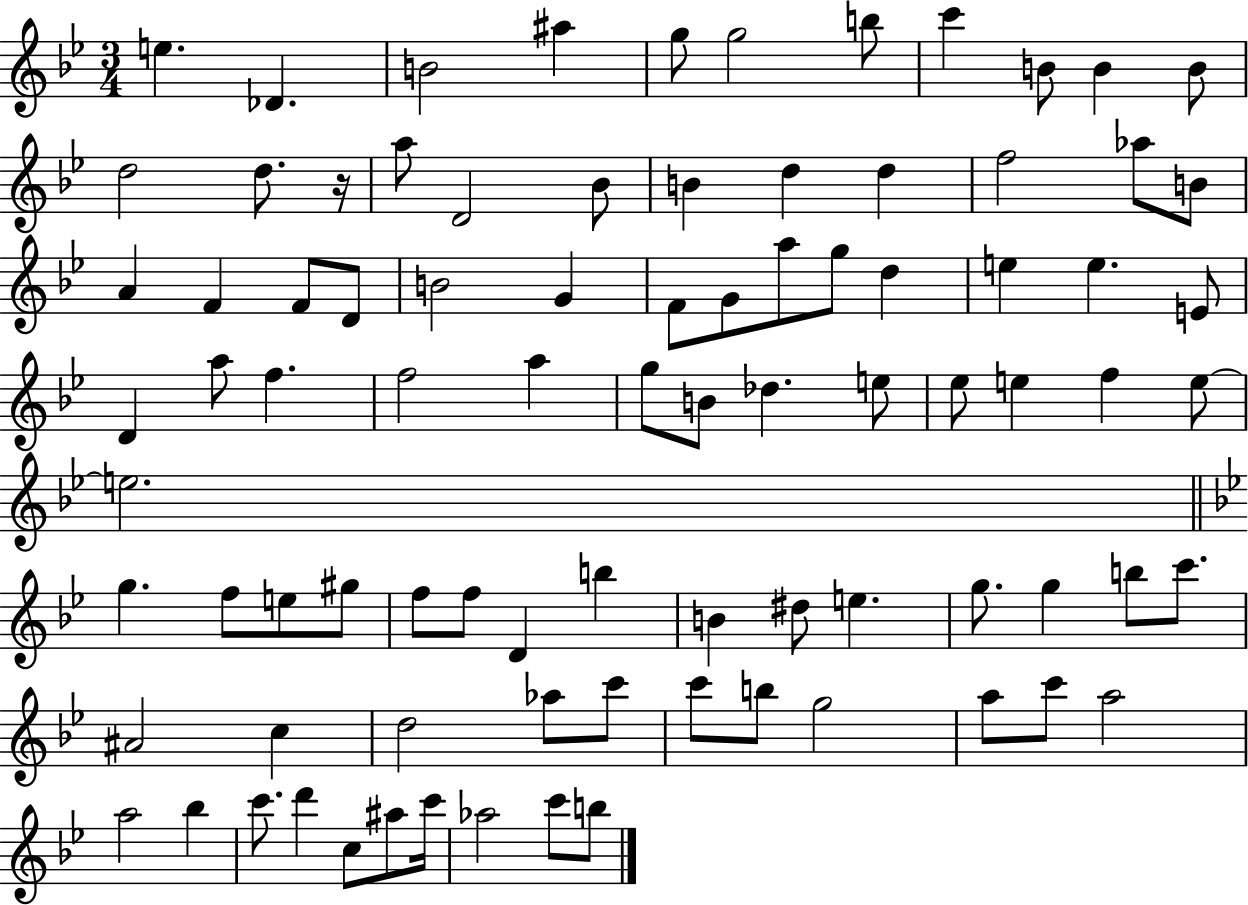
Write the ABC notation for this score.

X:1
T:
M:3/4
L:1/8
K:Bb
=e3 _D3 | =B4 ^a2 | g g4 =b | c'2 =B =B2 =B |
d4 d3/2 z/2 | a D4 B | =B2 d2 d2 | f4 _a =B |
A2 F2 F D | =B4 G2 | F G a g d2 | =e2 =e3 =E |
D2 a f3 | f4 a2 | g =B _d3 =e | e =e2 f2 =e- |
=e6 ||
K:Gm
g3 f =e ^g | f f D2 =b2 | =B2 ^d =e3 | g3/2 g2 =b c'3/2 |
^A4 c2 | d4 _a c' | c' =b g4 | a c' a4 |
a4 b2 | c'3/2 d'2 c ^a c'/2 | _a4 c' =b |]